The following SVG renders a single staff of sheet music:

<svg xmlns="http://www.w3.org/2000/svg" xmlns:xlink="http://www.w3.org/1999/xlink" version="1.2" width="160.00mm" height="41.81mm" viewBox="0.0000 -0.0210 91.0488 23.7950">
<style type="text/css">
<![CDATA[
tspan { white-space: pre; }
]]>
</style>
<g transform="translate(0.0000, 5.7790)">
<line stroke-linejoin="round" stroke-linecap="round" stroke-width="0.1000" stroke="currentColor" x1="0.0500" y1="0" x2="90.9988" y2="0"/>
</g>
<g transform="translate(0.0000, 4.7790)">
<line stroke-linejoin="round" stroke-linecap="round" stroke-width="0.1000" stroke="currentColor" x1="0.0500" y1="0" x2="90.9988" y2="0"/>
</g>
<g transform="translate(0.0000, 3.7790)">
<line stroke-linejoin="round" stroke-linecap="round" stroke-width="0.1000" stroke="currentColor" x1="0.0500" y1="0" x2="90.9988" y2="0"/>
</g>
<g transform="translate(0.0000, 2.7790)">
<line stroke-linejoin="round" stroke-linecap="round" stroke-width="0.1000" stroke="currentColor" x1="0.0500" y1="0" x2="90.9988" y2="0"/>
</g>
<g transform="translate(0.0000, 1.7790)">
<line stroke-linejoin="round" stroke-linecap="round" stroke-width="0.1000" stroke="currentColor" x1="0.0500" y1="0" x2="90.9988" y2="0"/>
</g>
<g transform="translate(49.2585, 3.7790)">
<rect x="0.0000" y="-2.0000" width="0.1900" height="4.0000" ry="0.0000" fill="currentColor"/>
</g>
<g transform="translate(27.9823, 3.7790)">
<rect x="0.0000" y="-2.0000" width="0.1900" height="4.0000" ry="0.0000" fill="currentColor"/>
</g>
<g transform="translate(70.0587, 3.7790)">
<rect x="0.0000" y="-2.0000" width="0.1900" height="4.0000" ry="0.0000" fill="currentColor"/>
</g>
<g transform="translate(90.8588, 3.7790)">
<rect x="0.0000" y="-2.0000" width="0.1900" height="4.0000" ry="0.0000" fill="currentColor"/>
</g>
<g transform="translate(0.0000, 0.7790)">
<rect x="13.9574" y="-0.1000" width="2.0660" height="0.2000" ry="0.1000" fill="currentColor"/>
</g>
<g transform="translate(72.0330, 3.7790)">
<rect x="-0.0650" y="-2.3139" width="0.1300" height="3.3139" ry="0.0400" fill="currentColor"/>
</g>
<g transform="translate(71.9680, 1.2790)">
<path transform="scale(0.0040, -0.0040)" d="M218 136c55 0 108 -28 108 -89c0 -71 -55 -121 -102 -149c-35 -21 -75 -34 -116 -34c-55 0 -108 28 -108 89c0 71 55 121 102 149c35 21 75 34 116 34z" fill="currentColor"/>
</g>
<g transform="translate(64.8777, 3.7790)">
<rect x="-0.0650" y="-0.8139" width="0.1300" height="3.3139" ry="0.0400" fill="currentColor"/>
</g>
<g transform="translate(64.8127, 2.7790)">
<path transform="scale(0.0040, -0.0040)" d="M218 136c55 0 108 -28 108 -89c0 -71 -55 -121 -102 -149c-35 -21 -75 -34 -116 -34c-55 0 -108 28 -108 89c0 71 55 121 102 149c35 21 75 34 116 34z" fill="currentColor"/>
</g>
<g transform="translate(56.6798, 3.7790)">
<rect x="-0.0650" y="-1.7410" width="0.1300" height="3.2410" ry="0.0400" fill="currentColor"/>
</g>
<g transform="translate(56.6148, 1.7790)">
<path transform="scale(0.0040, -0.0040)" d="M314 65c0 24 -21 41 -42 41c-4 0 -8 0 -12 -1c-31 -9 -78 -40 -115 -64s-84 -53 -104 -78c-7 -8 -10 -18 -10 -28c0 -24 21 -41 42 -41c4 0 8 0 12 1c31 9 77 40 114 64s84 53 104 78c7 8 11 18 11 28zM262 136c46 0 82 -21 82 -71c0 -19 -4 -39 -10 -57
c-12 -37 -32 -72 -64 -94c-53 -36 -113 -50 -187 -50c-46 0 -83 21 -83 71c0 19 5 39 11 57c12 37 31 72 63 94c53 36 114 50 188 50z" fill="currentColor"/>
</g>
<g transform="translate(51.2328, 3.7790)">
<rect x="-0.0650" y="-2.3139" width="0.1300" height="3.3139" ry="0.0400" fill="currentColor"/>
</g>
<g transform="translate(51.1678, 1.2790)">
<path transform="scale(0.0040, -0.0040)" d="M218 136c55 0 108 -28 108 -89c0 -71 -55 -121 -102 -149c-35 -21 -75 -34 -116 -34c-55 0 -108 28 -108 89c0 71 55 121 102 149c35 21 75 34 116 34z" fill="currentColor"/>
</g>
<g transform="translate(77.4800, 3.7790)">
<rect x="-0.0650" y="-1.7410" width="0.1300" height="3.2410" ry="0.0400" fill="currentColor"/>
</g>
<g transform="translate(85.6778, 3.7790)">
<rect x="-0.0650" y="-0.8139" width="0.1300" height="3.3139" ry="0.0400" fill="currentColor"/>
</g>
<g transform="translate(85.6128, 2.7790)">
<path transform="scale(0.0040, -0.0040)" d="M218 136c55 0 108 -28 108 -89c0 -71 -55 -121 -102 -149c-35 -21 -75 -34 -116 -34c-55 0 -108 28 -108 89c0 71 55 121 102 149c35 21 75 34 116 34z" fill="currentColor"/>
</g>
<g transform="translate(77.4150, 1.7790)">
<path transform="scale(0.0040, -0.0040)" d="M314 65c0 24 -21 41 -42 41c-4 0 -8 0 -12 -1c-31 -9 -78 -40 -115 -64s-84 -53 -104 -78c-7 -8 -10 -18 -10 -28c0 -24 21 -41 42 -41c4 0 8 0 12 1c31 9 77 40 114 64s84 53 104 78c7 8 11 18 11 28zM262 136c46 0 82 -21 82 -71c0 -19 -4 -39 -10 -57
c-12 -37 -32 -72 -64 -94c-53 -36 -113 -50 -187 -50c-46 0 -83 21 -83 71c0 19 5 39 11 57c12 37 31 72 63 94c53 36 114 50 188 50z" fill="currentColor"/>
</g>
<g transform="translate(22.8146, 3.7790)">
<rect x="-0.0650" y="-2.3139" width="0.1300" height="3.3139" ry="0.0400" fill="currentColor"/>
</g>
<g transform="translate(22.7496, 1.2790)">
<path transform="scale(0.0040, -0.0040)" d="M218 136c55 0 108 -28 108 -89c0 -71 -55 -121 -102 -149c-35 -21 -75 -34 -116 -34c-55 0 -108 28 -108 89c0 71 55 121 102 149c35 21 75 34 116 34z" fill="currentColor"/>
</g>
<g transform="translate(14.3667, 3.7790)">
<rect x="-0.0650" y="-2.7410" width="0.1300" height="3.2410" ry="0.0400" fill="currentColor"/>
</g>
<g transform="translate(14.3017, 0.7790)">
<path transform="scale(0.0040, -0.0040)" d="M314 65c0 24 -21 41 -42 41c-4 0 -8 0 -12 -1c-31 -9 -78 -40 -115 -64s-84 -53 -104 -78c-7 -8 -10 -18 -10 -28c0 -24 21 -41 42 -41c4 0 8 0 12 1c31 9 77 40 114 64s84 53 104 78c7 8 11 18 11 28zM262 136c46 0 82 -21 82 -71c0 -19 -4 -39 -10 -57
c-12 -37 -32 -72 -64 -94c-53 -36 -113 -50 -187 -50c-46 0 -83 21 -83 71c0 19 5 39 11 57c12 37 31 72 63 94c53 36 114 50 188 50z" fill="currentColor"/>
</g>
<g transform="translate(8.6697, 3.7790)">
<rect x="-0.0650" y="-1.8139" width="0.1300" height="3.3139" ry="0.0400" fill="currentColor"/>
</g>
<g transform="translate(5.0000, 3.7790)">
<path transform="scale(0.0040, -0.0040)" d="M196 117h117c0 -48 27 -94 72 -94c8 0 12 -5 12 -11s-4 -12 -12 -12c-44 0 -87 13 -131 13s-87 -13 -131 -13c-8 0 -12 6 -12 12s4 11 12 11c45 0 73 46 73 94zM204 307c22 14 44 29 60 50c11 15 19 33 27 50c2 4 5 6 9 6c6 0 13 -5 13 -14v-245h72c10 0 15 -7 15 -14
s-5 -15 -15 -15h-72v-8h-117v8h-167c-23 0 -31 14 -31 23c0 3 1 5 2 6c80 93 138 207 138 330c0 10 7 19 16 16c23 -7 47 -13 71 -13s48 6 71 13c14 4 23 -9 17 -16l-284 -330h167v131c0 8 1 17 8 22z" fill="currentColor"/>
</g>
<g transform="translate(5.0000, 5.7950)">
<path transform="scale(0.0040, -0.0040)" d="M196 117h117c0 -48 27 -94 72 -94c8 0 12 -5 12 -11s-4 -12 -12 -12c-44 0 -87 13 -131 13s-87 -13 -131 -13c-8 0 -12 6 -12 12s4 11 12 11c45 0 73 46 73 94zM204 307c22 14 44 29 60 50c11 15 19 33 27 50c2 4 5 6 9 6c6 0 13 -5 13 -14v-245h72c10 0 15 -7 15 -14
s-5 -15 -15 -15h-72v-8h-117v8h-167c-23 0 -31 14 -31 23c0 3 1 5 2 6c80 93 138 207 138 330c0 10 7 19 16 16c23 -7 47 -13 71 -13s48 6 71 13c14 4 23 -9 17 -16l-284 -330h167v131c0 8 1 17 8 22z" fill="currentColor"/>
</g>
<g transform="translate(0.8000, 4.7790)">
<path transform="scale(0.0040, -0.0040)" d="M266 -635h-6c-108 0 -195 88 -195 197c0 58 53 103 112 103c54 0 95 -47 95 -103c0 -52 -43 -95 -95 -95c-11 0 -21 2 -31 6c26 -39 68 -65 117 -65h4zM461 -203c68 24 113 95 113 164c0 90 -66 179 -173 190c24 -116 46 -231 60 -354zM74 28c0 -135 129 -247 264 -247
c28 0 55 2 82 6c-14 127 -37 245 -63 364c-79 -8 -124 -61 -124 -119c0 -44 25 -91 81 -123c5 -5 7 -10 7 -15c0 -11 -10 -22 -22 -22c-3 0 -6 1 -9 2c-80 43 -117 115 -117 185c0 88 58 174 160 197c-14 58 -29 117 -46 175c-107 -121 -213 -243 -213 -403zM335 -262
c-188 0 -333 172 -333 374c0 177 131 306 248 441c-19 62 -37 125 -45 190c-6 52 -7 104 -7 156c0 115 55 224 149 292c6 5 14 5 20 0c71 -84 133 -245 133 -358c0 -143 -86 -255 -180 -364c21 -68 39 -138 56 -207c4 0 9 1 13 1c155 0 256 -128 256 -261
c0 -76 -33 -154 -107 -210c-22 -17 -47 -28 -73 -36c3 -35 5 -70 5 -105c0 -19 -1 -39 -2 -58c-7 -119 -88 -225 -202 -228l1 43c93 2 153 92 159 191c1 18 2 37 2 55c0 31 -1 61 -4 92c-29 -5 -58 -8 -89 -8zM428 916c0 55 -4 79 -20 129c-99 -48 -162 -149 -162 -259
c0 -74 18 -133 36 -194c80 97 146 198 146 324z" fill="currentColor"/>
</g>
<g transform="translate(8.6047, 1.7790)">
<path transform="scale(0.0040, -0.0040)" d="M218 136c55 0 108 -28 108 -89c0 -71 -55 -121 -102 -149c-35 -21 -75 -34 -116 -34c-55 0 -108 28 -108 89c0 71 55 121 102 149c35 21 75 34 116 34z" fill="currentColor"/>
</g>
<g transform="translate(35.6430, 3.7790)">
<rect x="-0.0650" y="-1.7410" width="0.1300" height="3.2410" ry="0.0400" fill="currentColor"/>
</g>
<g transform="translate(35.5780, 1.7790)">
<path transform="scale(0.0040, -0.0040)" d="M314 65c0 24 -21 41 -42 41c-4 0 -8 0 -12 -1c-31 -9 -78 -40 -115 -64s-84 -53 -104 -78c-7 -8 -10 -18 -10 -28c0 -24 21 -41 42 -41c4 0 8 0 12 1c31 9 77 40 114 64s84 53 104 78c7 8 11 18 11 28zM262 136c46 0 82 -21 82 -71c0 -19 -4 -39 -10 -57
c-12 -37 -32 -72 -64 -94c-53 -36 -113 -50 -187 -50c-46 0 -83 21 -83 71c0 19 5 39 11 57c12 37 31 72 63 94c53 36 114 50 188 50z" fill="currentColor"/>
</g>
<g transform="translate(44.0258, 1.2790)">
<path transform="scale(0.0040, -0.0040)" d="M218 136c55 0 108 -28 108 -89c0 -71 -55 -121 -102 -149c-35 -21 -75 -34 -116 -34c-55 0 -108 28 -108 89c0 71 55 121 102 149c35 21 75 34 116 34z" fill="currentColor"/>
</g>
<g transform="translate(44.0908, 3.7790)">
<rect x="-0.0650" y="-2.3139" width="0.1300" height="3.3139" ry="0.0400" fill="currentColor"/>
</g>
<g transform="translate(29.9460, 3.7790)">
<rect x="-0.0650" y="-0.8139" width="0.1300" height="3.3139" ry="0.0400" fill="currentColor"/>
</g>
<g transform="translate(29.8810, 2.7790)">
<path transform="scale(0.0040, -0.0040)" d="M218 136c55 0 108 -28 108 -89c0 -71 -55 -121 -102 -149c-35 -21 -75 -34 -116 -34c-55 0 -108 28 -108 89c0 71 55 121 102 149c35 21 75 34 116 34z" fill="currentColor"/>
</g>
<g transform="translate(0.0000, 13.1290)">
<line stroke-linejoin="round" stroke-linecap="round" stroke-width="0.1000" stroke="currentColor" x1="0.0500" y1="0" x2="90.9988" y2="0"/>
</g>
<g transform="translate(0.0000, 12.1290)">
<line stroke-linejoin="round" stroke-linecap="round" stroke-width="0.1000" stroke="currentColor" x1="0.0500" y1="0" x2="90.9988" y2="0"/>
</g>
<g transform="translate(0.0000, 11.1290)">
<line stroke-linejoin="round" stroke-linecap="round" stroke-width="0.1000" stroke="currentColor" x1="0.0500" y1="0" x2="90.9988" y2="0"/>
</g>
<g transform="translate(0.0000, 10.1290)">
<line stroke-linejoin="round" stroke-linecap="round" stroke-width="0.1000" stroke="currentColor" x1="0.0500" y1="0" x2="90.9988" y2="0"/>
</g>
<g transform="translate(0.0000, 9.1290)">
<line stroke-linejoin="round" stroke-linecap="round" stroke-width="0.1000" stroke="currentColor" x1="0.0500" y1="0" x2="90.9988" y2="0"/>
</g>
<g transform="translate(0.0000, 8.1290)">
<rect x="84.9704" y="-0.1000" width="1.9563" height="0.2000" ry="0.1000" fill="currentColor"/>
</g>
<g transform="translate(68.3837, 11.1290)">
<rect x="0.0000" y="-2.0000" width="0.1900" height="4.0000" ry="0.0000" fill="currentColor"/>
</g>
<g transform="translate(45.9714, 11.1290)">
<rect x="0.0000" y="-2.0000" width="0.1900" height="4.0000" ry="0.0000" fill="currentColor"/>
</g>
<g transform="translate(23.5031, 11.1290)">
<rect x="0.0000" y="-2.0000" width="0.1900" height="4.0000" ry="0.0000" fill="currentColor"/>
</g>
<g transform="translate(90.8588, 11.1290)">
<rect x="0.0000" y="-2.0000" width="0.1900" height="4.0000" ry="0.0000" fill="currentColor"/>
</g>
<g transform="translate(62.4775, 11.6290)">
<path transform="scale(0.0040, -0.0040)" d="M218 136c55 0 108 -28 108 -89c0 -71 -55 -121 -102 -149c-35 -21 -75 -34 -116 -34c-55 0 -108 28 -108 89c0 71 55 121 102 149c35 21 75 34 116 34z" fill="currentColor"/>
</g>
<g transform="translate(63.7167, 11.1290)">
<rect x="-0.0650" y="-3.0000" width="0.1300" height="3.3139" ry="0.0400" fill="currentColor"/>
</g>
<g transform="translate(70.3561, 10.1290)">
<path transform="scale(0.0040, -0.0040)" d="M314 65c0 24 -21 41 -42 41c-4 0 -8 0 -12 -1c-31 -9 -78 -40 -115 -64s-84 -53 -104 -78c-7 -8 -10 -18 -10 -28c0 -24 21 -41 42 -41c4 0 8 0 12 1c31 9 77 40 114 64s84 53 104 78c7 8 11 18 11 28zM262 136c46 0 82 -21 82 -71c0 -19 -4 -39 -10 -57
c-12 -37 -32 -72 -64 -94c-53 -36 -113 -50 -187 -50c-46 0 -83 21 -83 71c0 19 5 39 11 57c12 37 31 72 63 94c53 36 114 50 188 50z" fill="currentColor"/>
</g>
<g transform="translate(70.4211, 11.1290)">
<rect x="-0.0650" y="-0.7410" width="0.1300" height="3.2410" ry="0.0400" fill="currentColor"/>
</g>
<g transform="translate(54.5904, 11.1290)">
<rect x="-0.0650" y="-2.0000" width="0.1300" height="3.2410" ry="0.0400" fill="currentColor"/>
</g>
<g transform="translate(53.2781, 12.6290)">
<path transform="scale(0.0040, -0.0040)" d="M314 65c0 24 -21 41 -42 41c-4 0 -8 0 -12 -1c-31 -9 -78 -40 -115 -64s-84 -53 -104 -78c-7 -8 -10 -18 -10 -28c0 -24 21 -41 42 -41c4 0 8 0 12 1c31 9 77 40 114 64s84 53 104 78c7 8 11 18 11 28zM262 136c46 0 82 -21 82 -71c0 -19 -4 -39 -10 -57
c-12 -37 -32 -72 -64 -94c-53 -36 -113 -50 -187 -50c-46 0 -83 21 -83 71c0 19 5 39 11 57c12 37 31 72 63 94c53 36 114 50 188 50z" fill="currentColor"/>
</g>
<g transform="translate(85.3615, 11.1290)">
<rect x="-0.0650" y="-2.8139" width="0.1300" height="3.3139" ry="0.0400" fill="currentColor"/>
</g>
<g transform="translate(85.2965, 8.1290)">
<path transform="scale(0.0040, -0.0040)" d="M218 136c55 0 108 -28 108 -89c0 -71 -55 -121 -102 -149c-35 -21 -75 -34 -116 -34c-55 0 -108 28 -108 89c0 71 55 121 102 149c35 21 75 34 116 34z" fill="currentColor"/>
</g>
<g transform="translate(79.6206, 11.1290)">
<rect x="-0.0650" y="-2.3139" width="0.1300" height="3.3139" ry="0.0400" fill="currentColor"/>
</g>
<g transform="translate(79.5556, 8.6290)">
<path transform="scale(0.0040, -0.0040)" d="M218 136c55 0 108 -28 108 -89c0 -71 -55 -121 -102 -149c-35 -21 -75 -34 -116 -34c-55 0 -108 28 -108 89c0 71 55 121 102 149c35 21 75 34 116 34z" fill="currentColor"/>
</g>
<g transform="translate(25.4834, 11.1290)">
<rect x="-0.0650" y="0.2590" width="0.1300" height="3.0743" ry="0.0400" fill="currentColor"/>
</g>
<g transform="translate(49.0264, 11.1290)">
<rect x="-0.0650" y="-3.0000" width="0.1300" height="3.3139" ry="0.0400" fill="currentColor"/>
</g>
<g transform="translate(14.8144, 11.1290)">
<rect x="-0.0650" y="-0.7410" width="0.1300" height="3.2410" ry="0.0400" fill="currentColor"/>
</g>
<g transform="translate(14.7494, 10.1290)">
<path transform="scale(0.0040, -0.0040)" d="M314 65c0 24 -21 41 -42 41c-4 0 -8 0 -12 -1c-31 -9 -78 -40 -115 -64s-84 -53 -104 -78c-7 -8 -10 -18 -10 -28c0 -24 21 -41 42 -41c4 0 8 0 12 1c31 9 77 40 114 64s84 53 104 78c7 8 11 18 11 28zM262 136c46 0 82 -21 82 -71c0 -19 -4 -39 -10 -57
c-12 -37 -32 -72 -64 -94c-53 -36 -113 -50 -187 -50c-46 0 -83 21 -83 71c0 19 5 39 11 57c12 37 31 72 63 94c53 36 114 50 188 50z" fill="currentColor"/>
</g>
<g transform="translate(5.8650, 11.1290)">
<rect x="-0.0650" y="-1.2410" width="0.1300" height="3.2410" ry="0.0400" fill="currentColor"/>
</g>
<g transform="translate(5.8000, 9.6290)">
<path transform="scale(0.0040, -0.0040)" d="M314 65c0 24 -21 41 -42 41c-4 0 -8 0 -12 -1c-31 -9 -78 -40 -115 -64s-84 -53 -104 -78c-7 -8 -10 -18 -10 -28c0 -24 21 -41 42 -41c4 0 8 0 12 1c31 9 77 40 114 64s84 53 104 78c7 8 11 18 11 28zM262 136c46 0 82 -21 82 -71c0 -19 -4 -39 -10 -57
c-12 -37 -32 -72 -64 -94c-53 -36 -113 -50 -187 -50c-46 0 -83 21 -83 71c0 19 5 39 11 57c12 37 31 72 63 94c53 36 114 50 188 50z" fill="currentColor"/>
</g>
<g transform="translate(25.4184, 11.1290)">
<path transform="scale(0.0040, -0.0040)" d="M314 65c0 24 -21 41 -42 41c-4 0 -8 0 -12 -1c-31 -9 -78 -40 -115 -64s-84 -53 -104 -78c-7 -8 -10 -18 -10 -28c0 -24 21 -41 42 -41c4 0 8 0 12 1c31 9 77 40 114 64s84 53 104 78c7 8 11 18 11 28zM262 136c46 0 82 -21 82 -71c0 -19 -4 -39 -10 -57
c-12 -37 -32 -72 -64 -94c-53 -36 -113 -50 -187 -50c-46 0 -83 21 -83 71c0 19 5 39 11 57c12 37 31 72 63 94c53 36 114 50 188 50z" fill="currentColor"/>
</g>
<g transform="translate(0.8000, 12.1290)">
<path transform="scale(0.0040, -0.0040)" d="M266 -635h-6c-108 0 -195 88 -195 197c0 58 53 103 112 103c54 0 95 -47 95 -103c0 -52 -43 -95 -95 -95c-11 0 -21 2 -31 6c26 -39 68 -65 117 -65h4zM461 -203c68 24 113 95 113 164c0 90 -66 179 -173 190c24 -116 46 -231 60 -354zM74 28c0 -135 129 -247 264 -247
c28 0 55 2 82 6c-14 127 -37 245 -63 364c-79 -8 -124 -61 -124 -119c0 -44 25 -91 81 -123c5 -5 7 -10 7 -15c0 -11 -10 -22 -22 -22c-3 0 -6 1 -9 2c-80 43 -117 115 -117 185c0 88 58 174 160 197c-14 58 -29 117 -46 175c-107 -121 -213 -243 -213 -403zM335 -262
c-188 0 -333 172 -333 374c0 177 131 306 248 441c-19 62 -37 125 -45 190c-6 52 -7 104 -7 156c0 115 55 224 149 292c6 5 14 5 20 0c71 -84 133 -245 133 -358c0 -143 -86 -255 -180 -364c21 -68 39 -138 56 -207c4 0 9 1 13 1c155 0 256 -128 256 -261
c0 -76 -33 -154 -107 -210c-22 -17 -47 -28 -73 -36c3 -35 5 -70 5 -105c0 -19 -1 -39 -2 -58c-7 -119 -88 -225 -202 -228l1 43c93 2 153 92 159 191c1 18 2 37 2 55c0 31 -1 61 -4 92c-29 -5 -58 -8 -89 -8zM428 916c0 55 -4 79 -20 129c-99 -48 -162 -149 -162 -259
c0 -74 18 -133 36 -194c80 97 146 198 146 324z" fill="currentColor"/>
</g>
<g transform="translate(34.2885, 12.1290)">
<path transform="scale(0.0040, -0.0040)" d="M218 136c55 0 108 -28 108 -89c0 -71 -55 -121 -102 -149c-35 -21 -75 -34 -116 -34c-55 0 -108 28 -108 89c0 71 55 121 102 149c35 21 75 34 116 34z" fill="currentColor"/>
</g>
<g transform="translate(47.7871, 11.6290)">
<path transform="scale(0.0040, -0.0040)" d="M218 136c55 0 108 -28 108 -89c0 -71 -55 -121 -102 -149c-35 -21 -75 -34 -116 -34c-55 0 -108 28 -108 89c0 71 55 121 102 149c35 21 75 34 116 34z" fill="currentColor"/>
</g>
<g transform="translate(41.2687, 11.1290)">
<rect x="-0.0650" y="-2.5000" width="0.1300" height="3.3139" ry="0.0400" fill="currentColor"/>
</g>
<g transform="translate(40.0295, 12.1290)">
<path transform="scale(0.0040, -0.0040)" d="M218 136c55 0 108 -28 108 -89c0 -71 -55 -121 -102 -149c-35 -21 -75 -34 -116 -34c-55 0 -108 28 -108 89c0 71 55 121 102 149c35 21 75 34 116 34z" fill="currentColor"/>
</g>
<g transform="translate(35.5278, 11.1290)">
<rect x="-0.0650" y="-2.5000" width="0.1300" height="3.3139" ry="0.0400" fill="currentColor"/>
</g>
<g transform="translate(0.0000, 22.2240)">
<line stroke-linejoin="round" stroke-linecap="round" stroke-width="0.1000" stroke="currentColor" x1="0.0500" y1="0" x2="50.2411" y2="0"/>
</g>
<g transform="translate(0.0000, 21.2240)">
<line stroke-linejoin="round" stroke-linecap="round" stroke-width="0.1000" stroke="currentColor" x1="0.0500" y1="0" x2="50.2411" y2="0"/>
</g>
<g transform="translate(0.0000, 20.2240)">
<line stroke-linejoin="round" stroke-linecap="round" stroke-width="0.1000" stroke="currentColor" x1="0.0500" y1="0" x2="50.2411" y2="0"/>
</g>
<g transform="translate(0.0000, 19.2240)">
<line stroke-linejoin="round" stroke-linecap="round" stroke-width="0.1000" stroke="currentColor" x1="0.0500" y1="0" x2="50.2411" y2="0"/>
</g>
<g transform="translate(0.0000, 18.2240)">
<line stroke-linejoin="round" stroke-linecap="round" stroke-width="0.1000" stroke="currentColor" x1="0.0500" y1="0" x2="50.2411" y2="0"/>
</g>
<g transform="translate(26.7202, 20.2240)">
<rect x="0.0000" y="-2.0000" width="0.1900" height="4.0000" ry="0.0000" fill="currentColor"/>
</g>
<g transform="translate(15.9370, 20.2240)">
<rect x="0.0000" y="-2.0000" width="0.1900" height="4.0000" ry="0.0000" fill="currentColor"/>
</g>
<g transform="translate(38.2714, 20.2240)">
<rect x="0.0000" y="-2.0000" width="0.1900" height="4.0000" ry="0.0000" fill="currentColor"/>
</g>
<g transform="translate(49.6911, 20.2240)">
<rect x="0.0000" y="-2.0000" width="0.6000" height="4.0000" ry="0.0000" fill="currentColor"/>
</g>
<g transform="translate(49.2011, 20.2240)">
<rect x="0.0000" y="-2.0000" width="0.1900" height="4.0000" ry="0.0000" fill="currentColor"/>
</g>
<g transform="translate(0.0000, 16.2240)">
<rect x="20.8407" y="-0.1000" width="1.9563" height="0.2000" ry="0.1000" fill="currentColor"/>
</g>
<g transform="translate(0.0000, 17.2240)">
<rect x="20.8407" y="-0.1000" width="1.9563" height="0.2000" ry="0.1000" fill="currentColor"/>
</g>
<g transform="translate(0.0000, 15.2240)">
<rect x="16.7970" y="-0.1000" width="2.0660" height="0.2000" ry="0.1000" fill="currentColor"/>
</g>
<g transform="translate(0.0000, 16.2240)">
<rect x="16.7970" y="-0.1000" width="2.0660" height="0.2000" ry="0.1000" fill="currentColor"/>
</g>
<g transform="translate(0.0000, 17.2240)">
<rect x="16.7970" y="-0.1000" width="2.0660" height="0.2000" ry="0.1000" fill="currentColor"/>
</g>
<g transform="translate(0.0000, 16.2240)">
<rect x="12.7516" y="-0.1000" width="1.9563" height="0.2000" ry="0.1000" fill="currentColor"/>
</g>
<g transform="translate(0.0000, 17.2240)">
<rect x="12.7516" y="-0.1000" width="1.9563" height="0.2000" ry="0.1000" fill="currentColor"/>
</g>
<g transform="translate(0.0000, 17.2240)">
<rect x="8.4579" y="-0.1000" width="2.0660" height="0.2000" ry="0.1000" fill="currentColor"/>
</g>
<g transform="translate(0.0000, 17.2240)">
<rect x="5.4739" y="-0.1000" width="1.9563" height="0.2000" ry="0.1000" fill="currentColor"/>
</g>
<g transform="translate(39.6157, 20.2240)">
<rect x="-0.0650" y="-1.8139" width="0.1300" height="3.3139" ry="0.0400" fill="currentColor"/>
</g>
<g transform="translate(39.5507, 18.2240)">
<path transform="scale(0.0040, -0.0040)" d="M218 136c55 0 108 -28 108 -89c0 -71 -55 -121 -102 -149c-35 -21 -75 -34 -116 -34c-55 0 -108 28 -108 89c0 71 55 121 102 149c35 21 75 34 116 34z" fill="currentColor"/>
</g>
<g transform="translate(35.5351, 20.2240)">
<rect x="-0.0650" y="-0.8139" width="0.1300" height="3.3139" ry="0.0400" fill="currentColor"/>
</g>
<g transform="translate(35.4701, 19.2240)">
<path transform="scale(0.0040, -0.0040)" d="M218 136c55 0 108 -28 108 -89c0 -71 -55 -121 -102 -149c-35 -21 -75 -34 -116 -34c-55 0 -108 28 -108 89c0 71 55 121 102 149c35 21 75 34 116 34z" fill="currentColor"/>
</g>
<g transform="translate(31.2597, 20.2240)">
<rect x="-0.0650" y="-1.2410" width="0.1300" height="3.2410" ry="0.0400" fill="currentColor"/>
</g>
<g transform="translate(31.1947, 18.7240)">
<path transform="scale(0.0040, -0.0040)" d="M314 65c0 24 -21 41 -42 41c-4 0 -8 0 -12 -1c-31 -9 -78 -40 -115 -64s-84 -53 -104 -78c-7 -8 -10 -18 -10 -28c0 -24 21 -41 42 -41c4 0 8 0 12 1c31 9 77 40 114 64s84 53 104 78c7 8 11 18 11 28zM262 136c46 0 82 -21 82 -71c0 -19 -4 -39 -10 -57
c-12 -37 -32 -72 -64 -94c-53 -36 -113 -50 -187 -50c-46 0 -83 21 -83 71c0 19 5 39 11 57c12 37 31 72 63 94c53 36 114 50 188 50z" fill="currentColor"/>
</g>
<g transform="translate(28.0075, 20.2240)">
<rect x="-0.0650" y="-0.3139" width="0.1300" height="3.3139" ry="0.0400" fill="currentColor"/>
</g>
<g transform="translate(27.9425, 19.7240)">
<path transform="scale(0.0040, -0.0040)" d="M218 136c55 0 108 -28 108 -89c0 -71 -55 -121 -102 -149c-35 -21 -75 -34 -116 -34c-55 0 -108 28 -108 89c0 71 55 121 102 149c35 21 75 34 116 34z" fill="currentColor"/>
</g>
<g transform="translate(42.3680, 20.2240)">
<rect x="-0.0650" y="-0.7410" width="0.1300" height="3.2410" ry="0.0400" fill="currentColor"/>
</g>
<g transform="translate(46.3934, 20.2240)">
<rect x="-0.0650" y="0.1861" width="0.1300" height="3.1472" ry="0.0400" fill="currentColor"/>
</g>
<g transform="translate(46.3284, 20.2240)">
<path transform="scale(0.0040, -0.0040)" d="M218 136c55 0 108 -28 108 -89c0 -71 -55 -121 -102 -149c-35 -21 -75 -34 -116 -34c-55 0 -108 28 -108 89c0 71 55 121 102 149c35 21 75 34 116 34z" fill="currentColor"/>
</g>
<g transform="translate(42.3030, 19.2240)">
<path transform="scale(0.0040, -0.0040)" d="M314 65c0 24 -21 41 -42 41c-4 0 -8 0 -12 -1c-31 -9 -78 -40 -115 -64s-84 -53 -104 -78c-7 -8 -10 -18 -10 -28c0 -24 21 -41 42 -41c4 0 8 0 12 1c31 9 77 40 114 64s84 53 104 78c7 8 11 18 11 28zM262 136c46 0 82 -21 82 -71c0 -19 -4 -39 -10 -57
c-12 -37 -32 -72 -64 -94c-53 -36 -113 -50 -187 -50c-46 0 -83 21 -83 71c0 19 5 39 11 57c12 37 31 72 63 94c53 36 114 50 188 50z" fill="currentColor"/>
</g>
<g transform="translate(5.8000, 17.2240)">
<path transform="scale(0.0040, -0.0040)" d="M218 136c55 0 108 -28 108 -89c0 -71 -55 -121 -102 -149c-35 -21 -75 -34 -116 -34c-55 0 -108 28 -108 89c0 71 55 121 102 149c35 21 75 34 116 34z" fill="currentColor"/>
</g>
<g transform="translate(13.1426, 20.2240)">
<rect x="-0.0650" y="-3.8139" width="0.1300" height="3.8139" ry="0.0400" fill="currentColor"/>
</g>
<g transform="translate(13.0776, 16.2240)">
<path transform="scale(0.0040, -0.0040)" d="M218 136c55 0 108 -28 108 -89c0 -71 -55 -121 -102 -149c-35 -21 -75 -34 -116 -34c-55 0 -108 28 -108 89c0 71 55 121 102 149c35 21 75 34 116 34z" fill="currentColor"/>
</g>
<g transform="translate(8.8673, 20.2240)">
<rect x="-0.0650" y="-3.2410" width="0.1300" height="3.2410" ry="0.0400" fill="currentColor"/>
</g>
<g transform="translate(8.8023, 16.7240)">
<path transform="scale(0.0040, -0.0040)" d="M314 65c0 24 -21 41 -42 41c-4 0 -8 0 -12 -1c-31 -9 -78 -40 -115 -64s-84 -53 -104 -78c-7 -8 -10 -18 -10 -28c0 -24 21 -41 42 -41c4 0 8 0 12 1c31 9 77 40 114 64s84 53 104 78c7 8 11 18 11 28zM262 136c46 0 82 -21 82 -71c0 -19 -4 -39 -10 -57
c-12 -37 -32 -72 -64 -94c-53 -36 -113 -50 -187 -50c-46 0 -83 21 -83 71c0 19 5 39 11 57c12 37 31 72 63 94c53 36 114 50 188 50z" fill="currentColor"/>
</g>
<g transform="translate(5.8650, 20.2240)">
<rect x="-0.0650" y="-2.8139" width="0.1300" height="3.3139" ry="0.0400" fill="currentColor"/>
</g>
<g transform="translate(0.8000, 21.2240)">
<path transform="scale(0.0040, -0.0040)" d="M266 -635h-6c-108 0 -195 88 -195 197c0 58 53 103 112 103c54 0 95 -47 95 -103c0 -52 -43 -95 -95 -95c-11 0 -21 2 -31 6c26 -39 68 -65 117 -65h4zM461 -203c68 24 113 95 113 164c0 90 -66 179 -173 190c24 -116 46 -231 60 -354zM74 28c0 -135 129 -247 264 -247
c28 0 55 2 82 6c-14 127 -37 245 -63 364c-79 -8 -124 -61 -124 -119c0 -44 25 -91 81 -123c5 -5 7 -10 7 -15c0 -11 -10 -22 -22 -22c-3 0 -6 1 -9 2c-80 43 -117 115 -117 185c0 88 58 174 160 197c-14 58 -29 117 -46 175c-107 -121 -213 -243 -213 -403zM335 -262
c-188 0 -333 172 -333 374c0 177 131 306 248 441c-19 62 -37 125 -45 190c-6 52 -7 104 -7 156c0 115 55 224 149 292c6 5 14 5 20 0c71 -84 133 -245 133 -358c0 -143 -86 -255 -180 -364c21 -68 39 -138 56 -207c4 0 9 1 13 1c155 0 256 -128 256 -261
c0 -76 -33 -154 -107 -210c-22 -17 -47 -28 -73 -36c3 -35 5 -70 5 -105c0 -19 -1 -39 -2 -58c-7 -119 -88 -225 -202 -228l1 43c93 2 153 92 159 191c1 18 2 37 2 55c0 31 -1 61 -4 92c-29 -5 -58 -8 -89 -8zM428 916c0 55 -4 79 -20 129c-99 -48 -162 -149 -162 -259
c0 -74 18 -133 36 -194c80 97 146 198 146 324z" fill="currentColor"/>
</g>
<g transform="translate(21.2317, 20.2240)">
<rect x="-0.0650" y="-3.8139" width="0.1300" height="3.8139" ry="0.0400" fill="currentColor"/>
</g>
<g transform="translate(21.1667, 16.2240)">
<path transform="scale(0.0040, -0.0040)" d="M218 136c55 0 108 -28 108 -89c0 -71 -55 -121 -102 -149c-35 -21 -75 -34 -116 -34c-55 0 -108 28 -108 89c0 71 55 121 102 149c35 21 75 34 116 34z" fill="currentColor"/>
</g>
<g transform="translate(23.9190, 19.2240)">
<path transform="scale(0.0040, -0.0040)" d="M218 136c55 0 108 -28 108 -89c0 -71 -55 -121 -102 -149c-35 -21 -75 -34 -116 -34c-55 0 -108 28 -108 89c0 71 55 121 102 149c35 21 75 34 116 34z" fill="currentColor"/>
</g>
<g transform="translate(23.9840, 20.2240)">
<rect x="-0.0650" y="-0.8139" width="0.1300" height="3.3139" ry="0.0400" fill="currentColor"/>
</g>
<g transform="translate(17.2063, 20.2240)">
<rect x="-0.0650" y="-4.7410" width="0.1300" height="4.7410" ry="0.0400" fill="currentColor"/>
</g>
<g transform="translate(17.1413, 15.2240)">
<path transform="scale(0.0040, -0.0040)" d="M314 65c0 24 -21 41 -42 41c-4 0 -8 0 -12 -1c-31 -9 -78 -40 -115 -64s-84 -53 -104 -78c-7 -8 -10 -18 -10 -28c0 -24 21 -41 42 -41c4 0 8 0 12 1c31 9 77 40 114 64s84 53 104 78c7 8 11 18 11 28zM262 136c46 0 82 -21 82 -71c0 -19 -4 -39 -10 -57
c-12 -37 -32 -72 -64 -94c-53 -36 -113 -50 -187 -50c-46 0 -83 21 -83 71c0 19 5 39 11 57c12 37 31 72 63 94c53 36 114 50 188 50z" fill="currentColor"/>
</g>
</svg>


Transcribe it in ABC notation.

X:1
T:
M:4/4
L:1/8
K:C
f2 a4 g2 | d2 f4 g2 | g2 f4 d2 | g2 f4 d2 |
e4 d4 | B4 G2 G2 | A2 F4 A2 | d4 g2 a2 |
a2 b4 c'2 | e'4 c'2 d2 | c2 e4 d2 | f2 d4 B2 |]